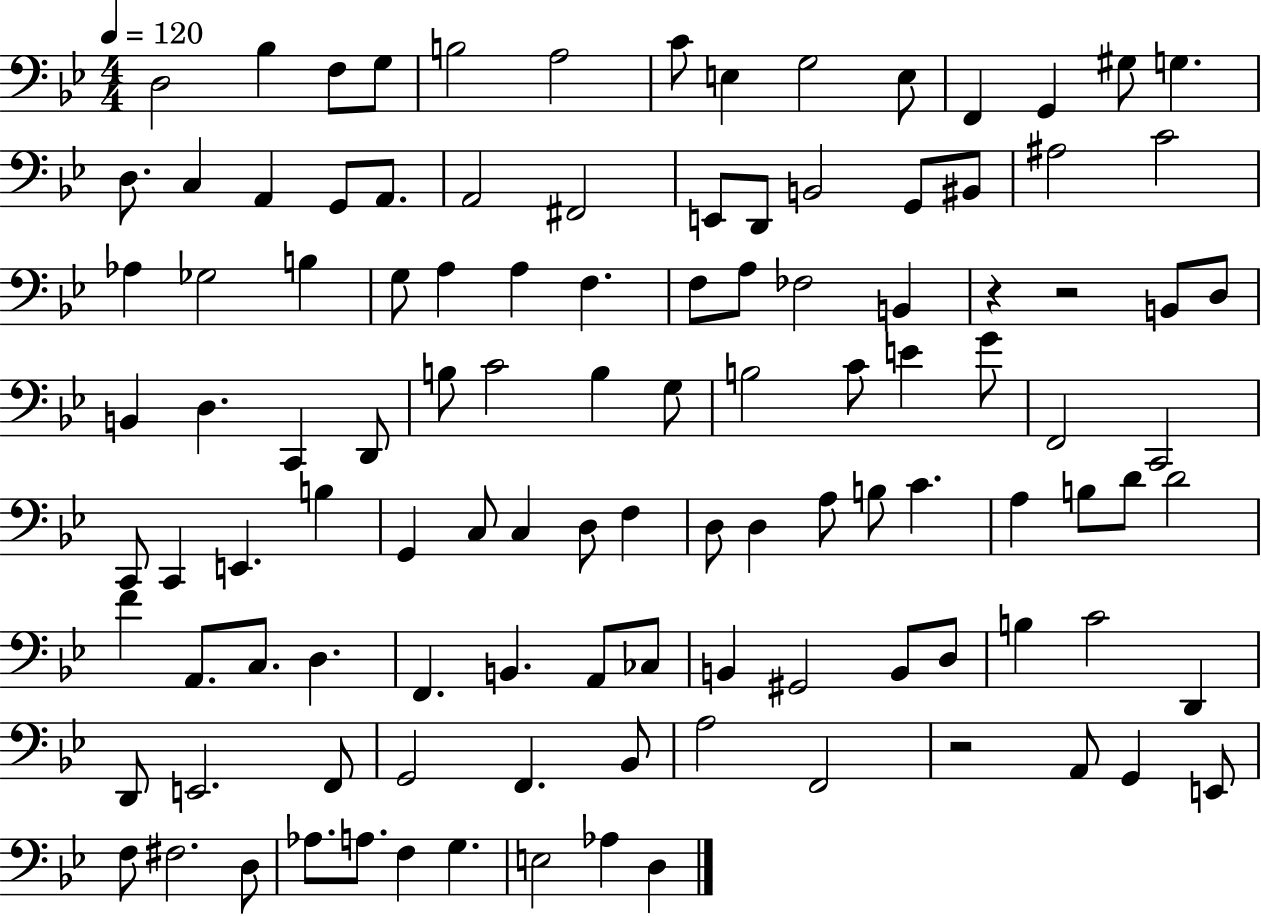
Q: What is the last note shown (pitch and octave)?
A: D3